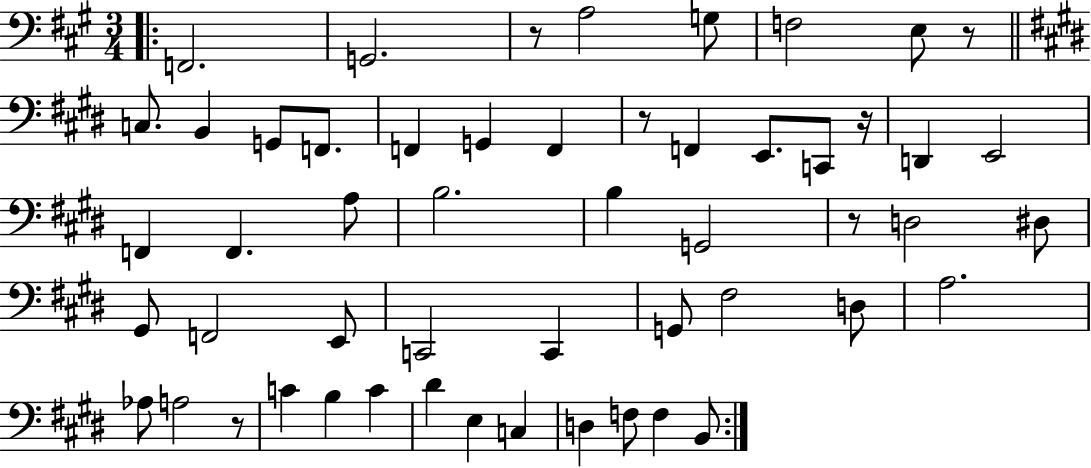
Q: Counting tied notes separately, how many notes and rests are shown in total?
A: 53